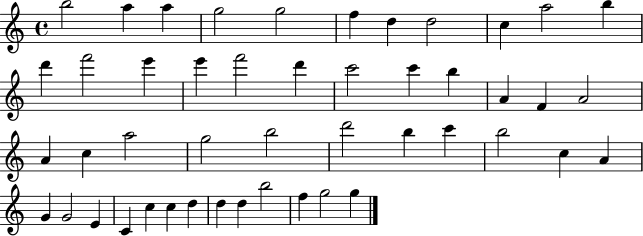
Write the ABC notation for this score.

X:1
T:
M:C
L:1/8
K:C
b4 a2 a2 | g4 g4 | f2 d2 d4 | c2 a4 b2 |
d'2 f'4 e'2 | e'2 f'4 d'2 | c'4 c'2 b2 | A2 F2 A4 |
A2 c2 a4 | g4 b4 | d'4 b2 c'2 | b4 c2 A2 |
G2 G4 E2 | C2 c2 c2 d2 | d2 d2 b4 | f2 g4 g2 |]